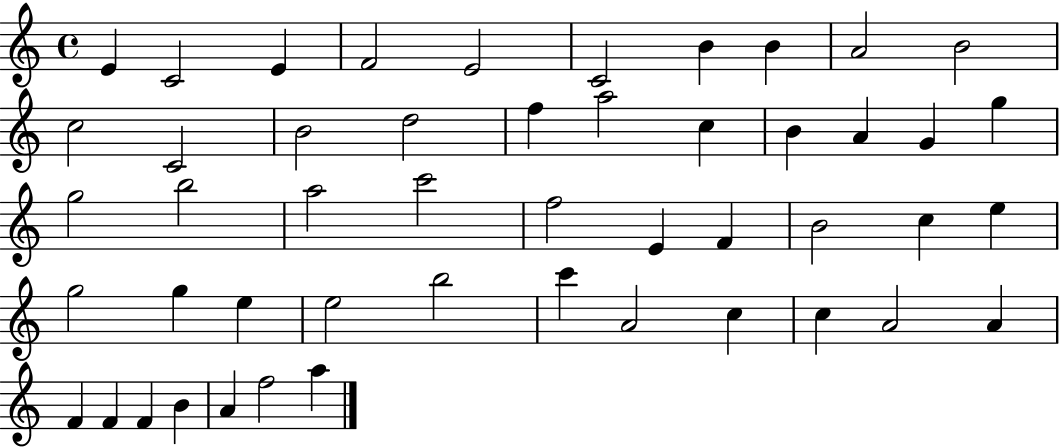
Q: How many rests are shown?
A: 0